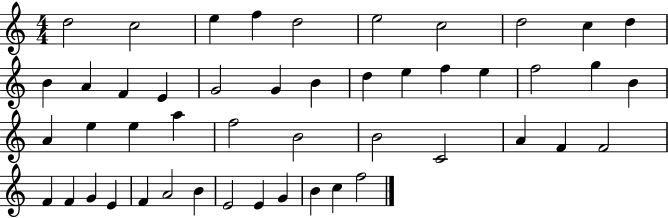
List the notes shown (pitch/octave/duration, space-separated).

D5/h C5/h E5/q F5/q D5/h E5/h C5/h D5/h C5/q D5/q B4/q A4/q F4/q E4/q G4/h G4/q B4/q D5/q E5/q F5/q E5/q F5/h G5/q B4/q A4/q E5/q E5/q A5/q F5/h B4/h B4/h C4/h A4/q F4/q F4/h F4/q F4/q G4/q E4/q F4/q A4/h B4/q E4/h E4/q G4/q B4/q C5/q F5/h